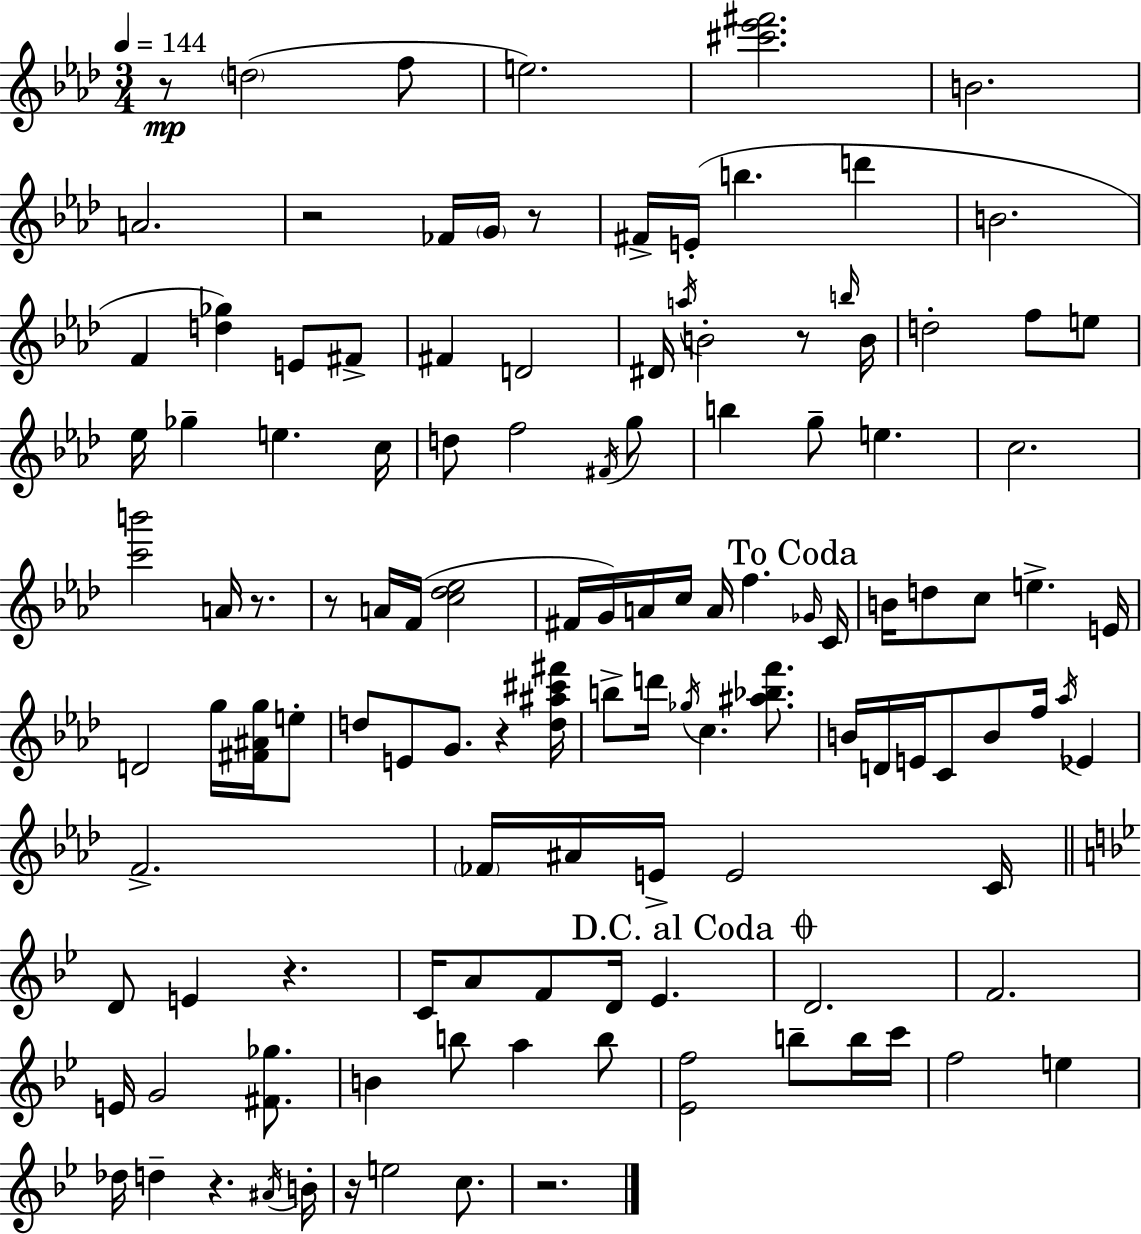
X:1
T:
M:3/4
L:1/8
Q:1/4=144
K:Ab
!mp!z (=d4 f | =e6) | [^c'e'^f']6 | =B6 |
=A6 | z4 _F/2 G/2 z | !accent!^F/2 (.=E/2 =b3 =d'2 | =B6 |
F2 [=d_g]2) =E !accent!^F | ^F2 =D4 | ^D/2 {/=a/2} .=B4 z {=b/2} =B/2 | .=d4 f =e |
e/2 !tenuto!_g2 =e3 c/2 | =d f4 {/^F/2} g | =b2 !tenuto!g =e3 | c6 |
[c'=b']4 =A/2 z3/2 | z =A/2 (F/2 [cde]4 | ^F/2 G/2) =A/2 c/2 =A/2 =f3 {_G/2} C/2 "^To Coda"| =B/2 =d c !accent!=e3 =E/2 |
=D4 g/2 [^F^Ag]/2 .=e | =d =E G3/2 z2 [=d^a^c'^f']/2 | !accent!=b =d'/2 {/_g/2} c3 [^a_bf']3/2 | =B/2 =D/2 =E/2 C =B f/2 {/a/2} _E2 |
!accent!F6 | _F/2 ^A/2 !accent!=E/2 =E4 C/2 ||
K:Bb
D =E2 z3 | C/2 A F D/2 E3 "^D.C. al Coda"| !coda!D6 | F6 |
=E/2 G4 [^F_g]3/2 | =B2 =b a2 =b | [Ef]4 !tenuto!=b =b/2 c'/2 | f4 =e2 |
_d/2 !tenuto!=d2 z3 {/^A/2} .=B/2 | z/2 =e4 c3/2 | z6 |]